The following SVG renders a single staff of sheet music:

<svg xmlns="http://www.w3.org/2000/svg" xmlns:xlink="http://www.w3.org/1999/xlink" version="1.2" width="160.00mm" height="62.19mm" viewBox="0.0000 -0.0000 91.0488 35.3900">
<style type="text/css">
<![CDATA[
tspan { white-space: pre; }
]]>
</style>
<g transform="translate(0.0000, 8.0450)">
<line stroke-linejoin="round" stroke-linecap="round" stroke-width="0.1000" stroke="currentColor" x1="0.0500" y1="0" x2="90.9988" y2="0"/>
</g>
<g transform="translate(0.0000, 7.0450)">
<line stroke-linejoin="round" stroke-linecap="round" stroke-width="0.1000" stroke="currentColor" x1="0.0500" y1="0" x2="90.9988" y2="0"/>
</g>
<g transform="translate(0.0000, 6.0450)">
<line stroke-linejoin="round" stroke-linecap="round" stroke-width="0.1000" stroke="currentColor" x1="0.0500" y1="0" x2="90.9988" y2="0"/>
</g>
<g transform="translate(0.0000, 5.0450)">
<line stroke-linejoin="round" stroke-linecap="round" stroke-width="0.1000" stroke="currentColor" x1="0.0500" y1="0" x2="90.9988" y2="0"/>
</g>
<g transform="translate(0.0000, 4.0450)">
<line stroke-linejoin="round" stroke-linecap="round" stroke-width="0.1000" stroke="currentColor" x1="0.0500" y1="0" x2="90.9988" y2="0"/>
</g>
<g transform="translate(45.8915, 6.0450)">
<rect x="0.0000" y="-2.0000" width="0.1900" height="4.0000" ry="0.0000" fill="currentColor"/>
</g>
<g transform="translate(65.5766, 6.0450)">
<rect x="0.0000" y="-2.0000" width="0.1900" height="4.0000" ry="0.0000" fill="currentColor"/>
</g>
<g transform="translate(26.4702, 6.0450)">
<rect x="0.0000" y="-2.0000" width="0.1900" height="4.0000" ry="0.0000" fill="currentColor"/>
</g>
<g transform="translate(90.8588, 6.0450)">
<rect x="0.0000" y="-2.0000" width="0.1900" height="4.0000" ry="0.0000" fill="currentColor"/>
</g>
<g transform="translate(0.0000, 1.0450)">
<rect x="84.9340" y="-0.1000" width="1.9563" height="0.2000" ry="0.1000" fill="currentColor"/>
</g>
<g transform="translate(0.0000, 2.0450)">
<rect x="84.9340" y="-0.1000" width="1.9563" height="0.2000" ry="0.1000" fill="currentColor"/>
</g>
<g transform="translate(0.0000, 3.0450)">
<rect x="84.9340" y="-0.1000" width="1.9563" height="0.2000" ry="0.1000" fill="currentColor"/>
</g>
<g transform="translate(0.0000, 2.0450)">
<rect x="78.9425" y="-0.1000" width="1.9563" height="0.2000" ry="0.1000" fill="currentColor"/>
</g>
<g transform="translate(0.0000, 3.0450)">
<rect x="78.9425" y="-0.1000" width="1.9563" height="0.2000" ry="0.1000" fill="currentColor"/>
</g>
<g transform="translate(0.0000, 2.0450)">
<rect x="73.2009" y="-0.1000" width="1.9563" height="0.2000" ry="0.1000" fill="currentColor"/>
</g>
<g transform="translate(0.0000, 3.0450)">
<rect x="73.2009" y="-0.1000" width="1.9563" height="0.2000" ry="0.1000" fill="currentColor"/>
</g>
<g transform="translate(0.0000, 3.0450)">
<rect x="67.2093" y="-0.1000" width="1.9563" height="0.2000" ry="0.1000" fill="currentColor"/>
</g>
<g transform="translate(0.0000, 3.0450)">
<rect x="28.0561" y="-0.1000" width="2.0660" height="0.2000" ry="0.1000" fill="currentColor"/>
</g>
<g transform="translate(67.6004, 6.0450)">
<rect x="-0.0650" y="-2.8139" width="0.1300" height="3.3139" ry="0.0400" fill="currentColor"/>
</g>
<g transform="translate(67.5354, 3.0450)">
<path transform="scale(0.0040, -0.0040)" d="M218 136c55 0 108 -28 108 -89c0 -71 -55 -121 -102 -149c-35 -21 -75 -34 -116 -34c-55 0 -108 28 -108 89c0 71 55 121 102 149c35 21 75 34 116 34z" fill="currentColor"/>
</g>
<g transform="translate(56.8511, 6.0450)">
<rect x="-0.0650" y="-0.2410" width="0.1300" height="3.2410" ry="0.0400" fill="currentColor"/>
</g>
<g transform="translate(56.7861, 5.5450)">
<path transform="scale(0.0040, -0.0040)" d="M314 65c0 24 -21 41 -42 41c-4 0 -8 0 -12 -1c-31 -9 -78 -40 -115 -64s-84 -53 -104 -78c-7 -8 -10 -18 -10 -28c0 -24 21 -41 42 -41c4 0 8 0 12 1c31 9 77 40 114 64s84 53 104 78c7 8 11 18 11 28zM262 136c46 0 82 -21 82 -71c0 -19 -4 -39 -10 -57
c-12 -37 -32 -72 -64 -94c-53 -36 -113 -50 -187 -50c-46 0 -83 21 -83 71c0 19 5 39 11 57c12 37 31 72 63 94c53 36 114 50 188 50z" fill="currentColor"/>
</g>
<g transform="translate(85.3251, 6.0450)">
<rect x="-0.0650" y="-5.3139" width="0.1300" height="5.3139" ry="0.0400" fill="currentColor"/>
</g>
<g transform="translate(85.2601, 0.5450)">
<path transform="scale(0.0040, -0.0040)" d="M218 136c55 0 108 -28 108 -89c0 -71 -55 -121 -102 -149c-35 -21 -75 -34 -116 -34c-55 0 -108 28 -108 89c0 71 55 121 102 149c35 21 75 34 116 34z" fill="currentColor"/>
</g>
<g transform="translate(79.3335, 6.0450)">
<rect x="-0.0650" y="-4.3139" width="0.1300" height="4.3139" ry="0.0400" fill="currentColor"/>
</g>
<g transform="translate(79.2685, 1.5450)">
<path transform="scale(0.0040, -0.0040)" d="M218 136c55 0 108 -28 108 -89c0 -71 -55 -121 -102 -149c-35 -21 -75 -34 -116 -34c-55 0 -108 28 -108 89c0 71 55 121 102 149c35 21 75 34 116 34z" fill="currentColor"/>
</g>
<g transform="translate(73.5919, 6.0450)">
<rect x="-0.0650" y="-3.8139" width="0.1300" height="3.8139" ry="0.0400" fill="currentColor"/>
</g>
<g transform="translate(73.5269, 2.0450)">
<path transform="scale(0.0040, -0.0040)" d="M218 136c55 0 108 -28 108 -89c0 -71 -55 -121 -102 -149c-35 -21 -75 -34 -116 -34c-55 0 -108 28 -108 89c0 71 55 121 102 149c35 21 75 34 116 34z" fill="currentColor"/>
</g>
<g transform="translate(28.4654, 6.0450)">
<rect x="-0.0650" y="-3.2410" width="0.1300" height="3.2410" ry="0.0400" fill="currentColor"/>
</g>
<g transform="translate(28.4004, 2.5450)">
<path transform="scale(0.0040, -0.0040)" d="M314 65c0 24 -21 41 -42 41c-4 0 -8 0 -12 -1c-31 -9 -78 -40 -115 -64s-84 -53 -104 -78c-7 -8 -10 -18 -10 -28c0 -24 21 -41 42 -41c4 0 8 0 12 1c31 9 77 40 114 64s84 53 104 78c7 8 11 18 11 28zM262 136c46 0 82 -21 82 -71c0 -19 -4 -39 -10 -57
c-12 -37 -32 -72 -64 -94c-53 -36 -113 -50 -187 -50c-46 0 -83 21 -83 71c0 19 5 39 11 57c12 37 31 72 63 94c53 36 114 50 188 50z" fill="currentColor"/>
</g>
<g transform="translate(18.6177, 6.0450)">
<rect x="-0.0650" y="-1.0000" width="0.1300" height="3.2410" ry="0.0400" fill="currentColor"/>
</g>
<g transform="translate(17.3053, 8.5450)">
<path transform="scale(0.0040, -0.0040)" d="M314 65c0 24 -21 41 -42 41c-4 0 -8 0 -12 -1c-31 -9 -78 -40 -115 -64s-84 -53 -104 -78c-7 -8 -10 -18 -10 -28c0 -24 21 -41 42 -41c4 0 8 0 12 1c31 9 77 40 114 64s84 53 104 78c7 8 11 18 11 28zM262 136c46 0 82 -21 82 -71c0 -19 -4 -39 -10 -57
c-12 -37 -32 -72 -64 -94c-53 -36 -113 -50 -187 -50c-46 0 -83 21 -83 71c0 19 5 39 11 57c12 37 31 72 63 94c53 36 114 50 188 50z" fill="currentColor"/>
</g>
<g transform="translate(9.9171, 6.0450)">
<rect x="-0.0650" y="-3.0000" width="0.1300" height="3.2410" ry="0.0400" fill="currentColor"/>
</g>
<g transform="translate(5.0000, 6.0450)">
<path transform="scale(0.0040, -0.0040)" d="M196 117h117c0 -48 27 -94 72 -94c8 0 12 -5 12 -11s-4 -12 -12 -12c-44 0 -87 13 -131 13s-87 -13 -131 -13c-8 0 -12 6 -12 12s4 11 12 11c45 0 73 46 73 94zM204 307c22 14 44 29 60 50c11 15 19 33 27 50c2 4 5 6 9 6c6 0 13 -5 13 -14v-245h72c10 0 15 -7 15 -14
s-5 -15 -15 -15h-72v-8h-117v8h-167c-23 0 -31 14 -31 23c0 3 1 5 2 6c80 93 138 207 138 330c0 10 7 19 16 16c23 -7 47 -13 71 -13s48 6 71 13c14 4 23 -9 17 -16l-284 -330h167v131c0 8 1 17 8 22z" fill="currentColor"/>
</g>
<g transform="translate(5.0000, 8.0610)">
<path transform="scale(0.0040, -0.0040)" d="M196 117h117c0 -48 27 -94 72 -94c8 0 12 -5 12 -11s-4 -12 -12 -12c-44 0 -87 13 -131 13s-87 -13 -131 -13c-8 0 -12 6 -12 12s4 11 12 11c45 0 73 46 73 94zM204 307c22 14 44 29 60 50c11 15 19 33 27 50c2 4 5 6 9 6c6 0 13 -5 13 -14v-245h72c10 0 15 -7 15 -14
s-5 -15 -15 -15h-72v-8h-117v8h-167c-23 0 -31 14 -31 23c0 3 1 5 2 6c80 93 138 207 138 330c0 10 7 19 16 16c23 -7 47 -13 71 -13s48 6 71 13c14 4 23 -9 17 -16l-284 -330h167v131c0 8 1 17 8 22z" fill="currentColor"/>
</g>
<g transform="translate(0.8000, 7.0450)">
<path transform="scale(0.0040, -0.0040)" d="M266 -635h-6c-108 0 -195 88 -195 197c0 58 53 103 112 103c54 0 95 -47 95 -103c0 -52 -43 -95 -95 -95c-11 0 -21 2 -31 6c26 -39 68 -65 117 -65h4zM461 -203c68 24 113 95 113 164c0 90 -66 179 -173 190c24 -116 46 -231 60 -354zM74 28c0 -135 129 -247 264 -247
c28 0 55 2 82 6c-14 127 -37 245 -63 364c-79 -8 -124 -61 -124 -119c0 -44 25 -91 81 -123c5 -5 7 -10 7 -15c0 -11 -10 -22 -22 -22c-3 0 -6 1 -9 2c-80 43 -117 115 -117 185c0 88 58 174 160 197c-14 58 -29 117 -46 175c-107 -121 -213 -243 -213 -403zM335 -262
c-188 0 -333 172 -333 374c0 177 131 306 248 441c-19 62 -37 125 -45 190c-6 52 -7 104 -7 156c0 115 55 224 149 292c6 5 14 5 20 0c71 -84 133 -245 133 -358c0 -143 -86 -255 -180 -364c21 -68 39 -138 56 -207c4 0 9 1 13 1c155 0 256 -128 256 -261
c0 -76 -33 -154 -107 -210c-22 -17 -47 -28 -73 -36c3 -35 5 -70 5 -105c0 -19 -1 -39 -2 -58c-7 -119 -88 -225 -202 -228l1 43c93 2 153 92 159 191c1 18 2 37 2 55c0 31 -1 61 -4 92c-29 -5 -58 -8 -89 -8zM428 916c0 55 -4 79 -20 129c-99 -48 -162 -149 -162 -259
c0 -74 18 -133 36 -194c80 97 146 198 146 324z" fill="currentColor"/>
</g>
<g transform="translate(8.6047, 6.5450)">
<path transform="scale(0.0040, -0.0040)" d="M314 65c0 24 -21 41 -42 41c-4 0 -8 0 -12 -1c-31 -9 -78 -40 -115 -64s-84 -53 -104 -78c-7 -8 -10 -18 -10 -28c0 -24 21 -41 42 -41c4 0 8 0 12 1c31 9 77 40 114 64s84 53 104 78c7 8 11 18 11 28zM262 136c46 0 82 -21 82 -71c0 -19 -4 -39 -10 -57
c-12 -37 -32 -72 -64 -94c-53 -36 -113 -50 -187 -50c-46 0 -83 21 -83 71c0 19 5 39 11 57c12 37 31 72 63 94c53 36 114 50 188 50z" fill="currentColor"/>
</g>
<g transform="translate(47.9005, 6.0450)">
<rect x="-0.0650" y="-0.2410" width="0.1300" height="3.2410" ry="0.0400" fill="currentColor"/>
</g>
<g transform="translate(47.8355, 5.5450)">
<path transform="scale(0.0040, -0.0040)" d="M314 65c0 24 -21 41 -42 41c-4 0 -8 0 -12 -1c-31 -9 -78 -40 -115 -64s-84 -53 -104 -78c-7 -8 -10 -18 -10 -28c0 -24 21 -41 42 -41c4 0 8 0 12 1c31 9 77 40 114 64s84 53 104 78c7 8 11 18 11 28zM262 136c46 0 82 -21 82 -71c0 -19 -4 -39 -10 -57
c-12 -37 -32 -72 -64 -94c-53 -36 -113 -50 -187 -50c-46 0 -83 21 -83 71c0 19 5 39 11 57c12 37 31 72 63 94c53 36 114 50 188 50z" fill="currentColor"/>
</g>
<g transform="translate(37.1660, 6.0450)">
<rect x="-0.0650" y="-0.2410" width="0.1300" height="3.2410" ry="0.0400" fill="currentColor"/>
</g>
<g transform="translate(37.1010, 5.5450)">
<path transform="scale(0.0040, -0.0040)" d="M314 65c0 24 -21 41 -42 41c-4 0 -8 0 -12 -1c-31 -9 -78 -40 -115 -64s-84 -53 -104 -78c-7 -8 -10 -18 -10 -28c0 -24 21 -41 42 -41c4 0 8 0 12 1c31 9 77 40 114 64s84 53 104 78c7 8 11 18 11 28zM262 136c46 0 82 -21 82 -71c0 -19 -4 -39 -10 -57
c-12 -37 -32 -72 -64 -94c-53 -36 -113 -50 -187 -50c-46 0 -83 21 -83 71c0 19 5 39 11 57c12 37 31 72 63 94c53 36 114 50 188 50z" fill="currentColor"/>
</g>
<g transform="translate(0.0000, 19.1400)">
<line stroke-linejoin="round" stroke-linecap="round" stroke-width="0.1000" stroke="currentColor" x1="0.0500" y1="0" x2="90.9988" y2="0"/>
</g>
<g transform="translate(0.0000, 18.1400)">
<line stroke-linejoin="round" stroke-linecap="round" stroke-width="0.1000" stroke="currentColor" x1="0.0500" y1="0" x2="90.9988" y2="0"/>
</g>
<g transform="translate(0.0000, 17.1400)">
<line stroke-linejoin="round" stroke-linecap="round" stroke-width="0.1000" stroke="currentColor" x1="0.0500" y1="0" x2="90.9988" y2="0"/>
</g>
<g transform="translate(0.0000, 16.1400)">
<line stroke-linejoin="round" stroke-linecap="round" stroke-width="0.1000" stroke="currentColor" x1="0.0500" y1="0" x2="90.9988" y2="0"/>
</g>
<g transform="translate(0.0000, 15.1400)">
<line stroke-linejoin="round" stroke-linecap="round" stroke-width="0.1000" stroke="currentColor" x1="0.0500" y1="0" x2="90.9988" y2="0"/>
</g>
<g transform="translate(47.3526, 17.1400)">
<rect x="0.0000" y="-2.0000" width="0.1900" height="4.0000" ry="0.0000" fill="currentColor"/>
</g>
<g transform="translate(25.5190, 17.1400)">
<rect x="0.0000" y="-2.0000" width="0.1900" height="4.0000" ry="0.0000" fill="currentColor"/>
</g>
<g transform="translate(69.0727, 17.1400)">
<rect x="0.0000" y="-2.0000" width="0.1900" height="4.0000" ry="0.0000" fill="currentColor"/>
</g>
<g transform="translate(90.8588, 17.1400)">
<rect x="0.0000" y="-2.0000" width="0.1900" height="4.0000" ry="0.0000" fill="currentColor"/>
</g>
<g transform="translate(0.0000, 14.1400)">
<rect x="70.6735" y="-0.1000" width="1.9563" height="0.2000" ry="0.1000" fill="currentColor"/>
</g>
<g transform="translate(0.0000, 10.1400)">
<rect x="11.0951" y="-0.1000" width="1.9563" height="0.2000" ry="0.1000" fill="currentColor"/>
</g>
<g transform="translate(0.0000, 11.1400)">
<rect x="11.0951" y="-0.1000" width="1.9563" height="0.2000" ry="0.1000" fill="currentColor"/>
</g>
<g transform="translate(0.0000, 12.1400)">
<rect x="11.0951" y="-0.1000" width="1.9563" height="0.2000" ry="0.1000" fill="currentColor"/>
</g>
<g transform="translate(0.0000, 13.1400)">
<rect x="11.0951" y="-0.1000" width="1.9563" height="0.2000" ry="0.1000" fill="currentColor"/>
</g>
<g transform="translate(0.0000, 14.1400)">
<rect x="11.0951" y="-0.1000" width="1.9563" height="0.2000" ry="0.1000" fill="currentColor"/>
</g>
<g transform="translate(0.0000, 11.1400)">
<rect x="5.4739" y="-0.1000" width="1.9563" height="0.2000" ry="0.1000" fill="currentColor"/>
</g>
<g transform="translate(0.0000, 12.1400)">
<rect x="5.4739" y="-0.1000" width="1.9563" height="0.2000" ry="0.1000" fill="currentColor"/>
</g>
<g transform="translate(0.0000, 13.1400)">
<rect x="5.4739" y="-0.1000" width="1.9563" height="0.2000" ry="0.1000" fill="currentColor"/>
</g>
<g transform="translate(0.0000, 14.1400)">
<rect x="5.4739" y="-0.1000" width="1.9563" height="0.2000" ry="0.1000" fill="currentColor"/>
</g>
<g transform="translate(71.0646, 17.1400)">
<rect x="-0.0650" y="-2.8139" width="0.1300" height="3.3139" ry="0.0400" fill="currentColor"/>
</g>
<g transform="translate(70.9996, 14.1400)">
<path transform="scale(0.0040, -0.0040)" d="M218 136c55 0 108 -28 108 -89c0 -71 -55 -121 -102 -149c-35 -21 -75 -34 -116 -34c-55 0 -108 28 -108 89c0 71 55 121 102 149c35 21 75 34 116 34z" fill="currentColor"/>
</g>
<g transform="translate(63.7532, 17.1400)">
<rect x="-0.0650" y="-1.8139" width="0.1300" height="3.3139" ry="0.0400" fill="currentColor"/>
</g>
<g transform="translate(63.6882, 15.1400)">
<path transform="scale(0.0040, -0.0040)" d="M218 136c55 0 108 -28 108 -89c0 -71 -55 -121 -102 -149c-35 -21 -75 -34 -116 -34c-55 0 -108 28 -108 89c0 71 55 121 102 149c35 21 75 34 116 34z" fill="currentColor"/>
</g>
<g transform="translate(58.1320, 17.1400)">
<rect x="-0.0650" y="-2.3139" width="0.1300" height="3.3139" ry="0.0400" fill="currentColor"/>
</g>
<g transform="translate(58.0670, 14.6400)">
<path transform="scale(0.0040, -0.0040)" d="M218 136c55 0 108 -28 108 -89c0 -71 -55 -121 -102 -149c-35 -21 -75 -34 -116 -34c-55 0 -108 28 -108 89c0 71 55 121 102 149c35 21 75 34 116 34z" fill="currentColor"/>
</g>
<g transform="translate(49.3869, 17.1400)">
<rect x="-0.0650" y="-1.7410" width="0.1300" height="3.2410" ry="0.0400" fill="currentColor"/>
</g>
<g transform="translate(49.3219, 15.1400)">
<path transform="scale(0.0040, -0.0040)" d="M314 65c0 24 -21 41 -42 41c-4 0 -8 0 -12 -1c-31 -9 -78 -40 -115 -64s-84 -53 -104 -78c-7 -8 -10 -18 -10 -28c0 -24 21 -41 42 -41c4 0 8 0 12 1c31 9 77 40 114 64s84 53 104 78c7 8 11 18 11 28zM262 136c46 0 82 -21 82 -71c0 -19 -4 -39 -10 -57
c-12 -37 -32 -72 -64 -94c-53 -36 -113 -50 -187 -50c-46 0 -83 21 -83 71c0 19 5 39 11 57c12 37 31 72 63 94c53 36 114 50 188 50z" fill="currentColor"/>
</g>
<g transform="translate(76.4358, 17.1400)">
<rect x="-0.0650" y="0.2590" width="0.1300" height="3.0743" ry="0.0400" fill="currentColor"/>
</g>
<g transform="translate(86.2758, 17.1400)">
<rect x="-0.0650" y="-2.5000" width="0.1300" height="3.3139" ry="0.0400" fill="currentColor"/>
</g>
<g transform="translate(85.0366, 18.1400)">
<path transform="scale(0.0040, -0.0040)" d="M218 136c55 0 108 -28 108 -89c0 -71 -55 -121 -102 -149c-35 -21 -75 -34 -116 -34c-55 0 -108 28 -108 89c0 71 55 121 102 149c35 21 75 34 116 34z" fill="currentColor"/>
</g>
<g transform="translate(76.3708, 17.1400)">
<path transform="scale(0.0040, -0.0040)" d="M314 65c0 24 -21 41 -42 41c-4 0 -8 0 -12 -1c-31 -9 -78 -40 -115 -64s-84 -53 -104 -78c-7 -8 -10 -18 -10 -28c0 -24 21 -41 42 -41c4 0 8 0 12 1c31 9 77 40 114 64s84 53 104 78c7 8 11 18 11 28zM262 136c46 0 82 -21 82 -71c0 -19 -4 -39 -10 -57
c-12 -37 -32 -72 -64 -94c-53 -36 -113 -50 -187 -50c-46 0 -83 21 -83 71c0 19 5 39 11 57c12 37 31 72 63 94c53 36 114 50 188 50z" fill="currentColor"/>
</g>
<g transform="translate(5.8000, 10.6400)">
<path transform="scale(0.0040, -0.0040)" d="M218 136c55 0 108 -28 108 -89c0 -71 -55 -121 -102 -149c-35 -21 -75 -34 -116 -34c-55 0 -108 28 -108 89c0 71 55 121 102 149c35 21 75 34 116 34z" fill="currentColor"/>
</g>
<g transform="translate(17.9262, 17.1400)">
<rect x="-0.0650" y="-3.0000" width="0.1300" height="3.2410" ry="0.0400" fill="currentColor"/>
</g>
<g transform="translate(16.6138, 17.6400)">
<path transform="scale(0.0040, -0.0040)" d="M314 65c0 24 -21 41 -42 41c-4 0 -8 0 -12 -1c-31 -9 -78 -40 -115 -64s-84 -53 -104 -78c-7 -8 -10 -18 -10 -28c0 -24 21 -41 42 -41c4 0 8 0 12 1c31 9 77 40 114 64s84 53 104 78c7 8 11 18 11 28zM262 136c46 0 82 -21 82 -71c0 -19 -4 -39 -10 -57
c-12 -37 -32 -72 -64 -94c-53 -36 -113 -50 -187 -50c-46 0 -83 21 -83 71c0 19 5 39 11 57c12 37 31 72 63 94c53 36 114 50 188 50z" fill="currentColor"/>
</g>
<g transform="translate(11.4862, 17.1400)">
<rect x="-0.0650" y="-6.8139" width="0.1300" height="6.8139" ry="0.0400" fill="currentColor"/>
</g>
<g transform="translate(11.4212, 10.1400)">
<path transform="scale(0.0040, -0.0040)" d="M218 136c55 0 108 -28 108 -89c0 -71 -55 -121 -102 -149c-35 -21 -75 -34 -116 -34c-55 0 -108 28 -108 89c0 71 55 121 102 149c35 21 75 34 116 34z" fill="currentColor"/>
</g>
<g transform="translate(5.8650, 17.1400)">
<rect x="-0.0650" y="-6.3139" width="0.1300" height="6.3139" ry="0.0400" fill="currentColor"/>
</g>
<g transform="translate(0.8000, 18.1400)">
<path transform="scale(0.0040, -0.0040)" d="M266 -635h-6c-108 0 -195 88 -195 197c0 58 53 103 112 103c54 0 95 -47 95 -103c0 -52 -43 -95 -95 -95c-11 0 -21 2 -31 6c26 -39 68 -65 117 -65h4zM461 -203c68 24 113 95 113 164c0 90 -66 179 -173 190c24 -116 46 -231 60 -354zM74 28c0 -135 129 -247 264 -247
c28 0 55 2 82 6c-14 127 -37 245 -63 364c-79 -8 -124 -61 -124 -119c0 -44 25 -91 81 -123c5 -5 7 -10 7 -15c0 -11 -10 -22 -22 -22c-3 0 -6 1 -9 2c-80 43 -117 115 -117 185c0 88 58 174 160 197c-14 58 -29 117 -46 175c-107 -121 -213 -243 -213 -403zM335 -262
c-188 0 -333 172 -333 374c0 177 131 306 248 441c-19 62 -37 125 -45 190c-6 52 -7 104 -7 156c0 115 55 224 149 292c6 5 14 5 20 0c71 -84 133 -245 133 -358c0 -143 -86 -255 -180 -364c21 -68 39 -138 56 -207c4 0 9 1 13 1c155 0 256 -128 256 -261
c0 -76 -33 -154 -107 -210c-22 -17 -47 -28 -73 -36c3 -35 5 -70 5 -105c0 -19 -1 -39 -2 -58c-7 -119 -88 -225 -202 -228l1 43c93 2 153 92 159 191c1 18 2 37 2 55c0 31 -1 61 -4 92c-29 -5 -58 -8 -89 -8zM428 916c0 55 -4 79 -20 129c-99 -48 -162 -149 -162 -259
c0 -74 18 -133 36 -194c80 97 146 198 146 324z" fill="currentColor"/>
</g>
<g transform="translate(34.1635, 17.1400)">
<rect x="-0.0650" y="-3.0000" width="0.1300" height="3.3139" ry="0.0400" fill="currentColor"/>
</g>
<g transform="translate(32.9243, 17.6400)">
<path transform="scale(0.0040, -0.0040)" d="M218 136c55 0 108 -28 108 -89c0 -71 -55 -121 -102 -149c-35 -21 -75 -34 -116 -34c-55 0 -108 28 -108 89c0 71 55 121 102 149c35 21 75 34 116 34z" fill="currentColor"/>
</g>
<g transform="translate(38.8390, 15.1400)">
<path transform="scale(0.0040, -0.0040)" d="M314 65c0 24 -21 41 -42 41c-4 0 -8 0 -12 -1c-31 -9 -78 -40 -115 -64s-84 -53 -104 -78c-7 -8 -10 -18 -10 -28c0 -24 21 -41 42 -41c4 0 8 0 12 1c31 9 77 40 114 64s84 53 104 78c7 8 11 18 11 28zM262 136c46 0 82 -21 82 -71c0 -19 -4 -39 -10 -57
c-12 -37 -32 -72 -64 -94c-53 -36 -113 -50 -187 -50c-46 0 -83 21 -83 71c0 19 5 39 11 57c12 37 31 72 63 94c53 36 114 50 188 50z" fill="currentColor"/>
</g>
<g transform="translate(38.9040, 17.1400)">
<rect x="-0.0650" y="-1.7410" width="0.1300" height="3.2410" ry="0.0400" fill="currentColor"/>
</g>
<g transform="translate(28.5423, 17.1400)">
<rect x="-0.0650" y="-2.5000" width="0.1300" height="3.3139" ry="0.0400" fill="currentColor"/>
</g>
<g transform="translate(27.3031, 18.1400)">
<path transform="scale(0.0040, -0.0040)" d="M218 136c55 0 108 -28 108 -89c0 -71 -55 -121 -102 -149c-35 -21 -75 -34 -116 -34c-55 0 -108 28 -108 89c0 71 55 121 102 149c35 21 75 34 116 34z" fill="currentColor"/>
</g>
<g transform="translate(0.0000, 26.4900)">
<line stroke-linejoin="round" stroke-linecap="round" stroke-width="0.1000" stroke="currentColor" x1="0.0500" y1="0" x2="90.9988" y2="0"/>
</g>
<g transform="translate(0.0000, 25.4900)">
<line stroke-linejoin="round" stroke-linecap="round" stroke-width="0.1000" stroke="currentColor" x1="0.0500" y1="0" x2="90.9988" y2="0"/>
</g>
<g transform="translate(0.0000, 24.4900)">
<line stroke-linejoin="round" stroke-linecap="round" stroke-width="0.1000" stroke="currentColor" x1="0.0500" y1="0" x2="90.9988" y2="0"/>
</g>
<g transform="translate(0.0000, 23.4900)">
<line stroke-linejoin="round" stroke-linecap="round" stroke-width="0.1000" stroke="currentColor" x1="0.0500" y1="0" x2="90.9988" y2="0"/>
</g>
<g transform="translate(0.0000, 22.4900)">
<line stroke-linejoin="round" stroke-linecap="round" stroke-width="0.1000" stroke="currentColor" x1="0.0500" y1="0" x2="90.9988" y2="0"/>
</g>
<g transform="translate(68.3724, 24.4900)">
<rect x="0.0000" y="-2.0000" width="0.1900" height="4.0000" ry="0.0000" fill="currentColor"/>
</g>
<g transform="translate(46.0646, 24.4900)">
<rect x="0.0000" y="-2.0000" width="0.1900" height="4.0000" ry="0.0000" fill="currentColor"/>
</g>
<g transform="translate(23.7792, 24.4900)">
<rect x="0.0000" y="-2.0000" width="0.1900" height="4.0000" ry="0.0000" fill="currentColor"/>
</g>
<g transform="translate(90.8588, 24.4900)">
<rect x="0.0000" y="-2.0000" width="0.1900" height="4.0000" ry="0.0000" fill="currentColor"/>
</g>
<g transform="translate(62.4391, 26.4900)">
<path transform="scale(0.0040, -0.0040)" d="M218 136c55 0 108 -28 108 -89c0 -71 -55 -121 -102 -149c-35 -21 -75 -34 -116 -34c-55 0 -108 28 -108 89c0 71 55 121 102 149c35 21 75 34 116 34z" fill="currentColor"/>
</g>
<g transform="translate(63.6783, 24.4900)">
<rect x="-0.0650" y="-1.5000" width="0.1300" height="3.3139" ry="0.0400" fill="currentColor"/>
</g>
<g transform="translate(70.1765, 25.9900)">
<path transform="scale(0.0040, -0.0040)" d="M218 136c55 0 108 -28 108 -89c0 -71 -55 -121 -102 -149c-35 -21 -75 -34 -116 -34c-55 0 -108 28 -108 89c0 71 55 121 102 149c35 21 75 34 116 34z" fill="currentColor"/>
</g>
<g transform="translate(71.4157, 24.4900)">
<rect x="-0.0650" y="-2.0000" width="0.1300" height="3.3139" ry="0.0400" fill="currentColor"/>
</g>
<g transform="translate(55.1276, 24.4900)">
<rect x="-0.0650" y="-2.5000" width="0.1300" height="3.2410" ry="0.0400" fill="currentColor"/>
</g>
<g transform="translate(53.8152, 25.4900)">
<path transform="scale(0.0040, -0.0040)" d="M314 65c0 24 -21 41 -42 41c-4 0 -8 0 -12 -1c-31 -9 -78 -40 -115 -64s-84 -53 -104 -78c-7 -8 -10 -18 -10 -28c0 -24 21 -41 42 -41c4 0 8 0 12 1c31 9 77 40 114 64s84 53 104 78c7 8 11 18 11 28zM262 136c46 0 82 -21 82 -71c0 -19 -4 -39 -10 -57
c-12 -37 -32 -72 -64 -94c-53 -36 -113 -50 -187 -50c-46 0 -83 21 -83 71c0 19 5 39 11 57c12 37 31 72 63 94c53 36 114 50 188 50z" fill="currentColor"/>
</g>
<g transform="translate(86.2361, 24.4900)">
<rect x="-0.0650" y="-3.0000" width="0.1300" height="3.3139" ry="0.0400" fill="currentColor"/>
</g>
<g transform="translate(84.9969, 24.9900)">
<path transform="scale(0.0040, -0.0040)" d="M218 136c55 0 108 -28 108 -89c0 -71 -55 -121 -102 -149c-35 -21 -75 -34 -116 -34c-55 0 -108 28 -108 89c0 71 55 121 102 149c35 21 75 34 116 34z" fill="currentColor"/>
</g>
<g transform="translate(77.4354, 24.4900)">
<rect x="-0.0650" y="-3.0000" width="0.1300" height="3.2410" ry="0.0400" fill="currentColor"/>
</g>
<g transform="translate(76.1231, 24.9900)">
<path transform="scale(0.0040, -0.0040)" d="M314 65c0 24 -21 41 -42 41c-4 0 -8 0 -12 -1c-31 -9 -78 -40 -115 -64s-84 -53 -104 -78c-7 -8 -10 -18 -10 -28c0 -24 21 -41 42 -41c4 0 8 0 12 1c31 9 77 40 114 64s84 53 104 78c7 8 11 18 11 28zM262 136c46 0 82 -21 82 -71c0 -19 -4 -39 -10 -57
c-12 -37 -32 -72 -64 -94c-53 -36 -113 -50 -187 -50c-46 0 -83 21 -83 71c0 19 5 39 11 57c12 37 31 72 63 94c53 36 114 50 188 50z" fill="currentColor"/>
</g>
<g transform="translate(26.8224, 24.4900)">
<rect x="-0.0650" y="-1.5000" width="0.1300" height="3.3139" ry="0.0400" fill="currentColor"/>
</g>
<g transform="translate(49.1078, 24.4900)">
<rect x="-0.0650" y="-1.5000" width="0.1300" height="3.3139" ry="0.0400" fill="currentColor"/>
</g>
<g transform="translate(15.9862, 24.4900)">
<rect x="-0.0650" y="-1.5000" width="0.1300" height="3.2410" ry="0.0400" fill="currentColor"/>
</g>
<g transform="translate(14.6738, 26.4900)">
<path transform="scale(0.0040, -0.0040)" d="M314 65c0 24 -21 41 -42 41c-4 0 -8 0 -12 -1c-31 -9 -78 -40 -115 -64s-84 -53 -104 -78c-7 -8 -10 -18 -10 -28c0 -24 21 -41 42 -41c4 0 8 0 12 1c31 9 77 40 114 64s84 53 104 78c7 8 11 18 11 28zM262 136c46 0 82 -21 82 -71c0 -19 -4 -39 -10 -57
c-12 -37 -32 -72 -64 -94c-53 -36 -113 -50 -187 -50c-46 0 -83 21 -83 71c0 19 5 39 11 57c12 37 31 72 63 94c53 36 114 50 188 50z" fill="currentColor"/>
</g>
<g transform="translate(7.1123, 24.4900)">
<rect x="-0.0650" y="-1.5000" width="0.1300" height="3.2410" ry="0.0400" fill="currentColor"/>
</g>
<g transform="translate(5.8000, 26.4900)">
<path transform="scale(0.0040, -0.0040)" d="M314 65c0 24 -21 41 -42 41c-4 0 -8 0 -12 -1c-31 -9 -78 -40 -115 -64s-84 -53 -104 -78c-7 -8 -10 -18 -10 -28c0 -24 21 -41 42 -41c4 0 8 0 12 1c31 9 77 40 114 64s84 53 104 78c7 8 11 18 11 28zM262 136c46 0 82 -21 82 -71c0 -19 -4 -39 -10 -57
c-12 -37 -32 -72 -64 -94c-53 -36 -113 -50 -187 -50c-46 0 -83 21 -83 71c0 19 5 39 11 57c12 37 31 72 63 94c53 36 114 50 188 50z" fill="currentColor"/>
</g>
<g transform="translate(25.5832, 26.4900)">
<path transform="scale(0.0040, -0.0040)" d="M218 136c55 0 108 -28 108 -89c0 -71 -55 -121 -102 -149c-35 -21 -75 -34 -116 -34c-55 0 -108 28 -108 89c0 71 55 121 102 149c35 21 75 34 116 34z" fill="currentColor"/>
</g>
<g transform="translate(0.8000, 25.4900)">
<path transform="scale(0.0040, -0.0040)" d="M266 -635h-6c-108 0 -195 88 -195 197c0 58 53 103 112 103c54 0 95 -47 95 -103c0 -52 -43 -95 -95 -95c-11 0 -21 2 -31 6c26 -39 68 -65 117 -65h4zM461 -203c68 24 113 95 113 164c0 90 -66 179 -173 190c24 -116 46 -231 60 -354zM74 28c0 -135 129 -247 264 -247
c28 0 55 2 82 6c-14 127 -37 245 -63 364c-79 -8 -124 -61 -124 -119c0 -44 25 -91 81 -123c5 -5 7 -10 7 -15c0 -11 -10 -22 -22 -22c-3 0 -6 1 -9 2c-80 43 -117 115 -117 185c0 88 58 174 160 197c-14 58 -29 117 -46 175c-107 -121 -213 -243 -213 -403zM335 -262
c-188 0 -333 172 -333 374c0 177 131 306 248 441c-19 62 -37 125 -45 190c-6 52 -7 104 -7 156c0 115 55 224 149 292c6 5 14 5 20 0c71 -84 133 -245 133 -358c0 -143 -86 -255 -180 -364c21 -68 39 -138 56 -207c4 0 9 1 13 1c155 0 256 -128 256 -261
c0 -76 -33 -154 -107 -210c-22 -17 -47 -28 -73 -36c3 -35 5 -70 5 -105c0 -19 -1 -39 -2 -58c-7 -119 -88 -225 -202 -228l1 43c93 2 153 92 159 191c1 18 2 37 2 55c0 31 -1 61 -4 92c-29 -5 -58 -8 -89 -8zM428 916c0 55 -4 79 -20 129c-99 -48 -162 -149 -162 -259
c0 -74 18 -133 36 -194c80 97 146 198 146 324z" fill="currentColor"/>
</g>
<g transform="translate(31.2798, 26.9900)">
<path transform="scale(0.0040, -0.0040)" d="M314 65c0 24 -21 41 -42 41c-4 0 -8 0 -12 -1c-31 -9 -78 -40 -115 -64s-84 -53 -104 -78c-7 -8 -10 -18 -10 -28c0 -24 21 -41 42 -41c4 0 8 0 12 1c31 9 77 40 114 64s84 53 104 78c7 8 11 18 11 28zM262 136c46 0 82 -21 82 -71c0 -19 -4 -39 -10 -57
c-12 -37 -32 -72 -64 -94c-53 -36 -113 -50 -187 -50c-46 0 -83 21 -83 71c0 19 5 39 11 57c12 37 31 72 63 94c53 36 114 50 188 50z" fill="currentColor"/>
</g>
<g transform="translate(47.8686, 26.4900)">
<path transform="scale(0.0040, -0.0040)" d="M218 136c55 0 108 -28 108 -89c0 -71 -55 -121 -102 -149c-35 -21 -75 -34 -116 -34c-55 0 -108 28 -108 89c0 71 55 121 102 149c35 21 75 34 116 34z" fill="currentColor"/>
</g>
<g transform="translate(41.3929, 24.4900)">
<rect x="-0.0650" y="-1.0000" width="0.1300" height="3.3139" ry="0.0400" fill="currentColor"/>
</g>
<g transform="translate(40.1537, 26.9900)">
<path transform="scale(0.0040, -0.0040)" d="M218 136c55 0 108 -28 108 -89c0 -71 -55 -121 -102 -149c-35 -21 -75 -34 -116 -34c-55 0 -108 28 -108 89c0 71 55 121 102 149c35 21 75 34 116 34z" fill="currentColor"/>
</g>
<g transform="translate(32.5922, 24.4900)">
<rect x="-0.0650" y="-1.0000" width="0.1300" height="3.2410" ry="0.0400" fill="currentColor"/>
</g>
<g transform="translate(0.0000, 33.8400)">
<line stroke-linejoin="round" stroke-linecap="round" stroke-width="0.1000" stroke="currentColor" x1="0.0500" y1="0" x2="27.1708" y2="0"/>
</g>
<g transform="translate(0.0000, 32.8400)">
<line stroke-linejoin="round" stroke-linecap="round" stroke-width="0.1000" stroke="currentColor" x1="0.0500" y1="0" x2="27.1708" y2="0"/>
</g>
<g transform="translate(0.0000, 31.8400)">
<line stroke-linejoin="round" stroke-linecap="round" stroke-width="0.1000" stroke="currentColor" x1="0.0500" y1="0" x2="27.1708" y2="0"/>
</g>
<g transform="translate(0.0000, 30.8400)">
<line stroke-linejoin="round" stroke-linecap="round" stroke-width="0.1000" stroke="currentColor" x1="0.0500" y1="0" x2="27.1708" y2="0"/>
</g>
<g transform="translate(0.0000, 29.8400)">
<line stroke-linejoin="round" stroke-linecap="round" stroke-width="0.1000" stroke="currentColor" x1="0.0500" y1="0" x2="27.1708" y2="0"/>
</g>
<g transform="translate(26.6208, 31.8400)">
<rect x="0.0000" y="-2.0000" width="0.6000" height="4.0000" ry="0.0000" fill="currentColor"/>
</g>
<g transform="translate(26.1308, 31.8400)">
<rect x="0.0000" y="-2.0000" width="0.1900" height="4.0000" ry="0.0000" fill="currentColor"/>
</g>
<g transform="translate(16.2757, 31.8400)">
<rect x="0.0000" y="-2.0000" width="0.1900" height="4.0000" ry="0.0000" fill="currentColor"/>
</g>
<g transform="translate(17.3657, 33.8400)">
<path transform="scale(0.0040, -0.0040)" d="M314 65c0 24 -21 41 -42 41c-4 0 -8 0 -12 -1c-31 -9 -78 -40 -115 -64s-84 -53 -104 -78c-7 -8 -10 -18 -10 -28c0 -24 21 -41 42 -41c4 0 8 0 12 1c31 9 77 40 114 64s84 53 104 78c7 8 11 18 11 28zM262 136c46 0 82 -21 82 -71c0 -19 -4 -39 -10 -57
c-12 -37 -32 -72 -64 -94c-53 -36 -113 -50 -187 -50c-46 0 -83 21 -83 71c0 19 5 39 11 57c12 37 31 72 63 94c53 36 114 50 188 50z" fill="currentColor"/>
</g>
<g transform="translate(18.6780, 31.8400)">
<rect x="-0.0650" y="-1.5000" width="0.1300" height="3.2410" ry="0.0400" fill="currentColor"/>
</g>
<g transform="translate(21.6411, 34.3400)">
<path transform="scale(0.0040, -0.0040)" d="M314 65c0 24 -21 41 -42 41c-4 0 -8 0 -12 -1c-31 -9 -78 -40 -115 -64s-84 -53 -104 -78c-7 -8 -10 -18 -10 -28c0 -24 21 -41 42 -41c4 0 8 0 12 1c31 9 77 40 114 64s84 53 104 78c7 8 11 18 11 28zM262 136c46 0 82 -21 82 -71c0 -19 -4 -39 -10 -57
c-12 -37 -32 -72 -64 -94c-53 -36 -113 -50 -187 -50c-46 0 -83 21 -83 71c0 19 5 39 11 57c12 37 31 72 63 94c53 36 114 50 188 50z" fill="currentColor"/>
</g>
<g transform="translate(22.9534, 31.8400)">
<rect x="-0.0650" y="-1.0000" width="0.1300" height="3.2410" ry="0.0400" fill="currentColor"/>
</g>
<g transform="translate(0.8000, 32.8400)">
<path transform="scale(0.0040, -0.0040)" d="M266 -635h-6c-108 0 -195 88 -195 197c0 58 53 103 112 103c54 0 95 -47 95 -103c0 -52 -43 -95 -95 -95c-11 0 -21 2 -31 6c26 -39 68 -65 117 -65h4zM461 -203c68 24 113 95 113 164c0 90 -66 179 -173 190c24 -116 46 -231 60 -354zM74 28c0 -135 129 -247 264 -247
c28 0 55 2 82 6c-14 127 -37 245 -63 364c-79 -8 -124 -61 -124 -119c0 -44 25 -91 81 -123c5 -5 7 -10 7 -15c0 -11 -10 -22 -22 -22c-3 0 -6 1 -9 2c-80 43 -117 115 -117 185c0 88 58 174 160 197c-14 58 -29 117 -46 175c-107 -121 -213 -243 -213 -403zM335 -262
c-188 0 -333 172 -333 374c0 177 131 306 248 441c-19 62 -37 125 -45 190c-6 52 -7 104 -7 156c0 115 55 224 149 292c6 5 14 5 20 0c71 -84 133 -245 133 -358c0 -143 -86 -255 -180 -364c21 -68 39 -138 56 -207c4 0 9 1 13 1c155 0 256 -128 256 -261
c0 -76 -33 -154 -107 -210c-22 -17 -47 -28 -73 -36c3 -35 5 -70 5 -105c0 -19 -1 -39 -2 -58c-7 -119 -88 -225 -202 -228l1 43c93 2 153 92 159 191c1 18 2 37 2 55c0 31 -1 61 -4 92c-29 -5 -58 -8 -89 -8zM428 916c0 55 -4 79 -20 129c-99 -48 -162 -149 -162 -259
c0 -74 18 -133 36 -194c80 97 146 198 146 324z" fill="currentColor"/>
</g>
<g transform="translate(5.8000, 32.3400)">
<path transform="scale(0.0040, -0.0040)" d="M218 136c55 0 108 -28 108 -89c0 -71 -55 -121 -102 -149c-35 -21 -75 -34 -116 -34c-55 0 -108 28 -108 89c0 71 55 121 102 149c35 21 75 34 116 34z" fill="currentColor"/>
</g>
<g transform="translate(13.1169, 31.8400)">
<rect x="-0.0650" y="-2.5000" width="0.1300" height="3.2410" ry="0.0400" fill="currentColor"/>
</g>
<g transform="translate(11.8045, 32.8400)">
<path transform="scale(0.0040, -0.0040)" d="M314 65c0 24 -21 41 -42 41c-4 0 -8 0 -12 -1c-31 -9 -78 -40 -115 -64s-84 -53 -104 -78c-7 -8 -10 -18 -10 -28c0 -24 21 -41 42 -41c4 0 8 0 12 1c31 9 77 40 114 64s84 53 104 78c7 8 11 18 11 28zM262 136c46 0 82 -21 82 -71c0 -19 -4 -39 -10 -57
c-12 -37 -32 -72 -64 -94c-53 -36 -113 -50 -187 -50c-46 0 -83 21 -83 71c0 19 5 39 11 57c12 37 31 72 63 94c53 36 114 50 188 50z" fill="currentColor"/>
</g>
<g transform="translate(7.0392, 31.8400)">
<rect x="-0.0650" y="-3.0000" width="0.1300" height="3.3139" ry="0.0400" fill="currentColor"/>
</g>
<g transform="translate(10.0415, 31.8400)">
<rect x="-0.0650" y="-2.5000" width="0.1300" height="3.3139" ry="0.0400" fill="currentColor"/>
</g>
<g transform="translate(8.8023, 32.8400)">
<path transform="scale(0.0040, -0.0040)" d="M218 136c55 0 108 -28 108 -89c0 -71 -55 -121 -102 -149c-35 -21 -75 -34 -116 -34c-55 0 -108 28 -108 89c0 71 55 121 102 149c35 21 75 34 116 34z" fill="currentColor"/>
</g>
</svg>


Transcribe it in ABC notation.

X:1
T:
M:4/4
L:1/8
K:C
A4 D4 | b4 c4 | c4 c4 | a2 c'2 d'2 f'2 |
a'2 b'2 A4 | G2 A2 f4 | f4 g2 f2 | a2 B4 G2 |
E4 E4 | E2 D4 D2 | E2 G4 E2 | F2 A4 A2 |
A2 G2 G4 | E4 D4 |]